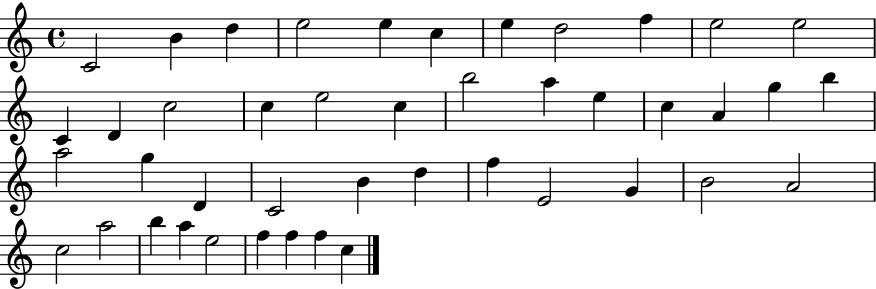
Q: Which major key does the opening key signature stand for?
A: C major